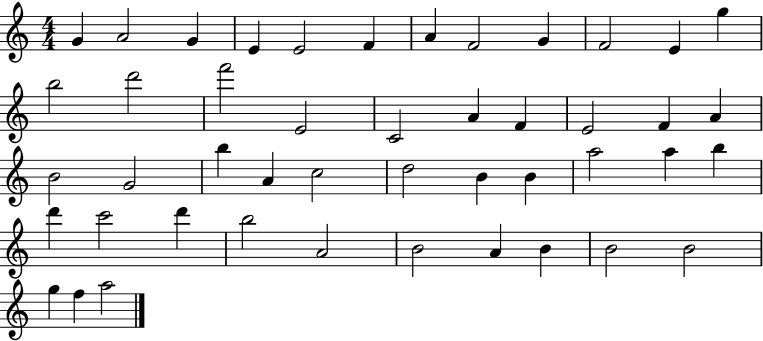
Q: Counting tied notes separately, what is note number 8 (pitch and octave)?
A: F4